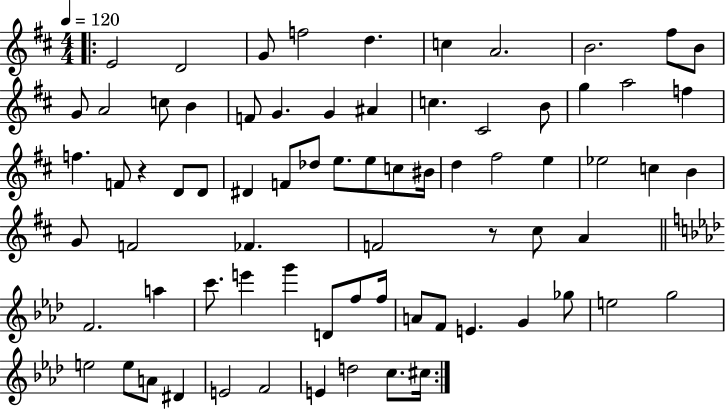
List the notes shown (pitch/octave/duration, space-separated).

E4/h D4/h G4/e F5/h D5/q. C5/q A4/h. B4/h. F#5/e B4/e G4/e A4/h C5/e B4/q F4/e G4/q. G4/q A#4/q C5/q. C#4/h B4/e G5/q A5/h F5/q F5/q. F4/e R/q D4/e D4/e D#4/q F4/e Db5/e E5/e. E5/e C5/e B#4/s D5/q F#5/h E5/q Eb5/h C5/q B4/q G4/e F4/h Fb4/q. F4/h R/e C#5/e A4/q F4/h. A5/q C6/e. E6/q G6/q D4/e F5/e F5/s A4/e F4/e E4/q. G4/q Gb5/e E5/h G5/h E5/h E5/e A4/e D#4/q E4/h F4/h E4/q D5/h C5/e. C#5/s